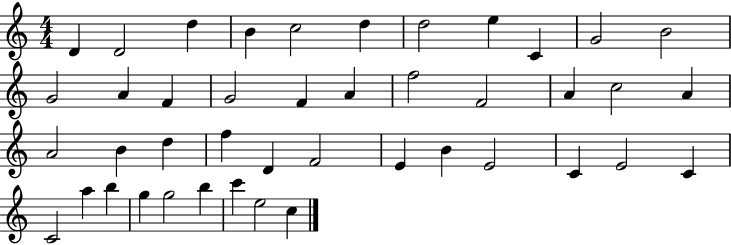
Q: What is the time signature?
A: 4/4